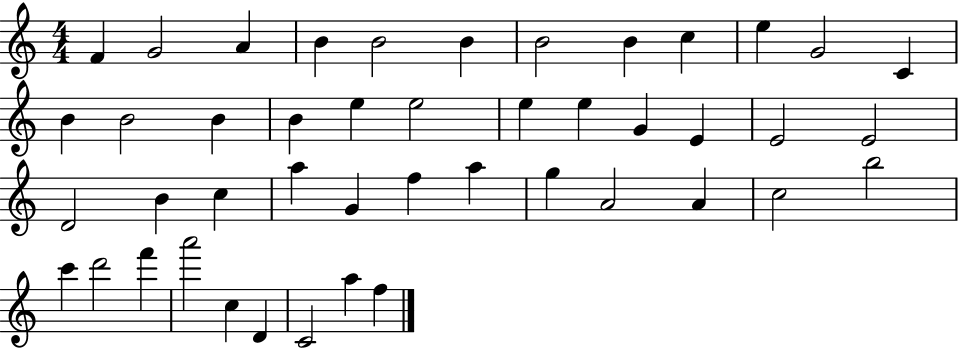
F4/q G4/h A4/q B4/q B4/h B4/q B4/h B4/q C5/q E5/q G4/h C4/q B4/q B4/h B4/q B4/q E5/q E5/h E5/q E5/q G4/q E4/q E4/h E4/h D4/h B4/q C5/q A5/q G4/q F5/q A5/q G5/q A4/h A4/q C5/h B5/h C6/q D6/h F6/q A6/h C5/q D4/q C4/h A5/q F5/q